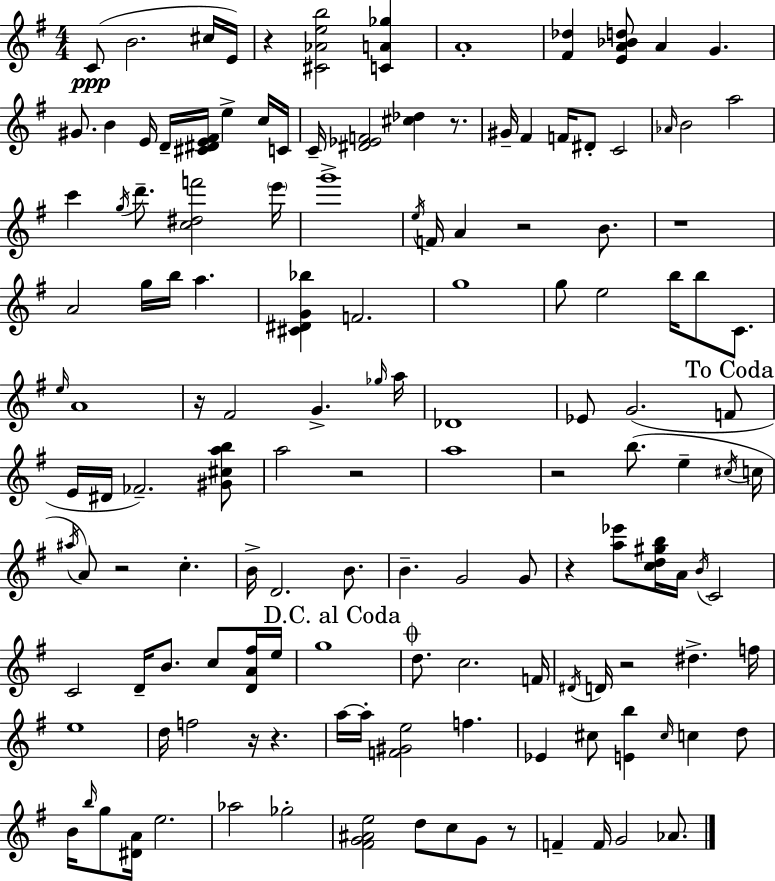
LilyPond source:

{
  \clef treble
  \numericTimeSignature
  \time 4/4
  \key e \minor
  c'8(\ppp b'2. cis''16 e'16) | r4 <cis' aes' e'' b''>2 <c' a' ges''>4 | a'1-. | <fis' des''>4 <e' a' bes' d''>8 a'4 g'4. | \break gis'8. b'4 e'16 d'16-- <cis' dis' e' fis'>16 e''4-> c''16 c'16 | c'16-- <dis' ees' f'>2 <cis'' des''>4 r8. | gis'16-- fis'4 f'16 dis'8-. c'2 | \grace { aes'16 } b'2 a''2 | \break c'''4 \acciaccatura { g''16 } d'''8.-- <c'' dis'' f'''>2 \parenthesize e'''16 | g'''1-> | \acciaccatura { e''16 } f'16 a'4 r2 b'8. | r1 | \break a'2 g''16 b''16 a''4. | <cis' dis' g' bes''>4 f'2. | g''1 | g''8 e''2 b''16 b''8 c'8. | \break \grace { e''16 } a'1 | r16 fis'2 g'4.-> \grace { ges''16 } a''16 | des'1 | ees'8 g'2.( f'8 | \break \once \override Score.RehearsalMark.break-visibility = #begin-of-line-invisible \once \override Score.RehearsalMark.self-alignment-X = #RIGHT \mark "To Coda" e'16 dis'16 fes'2.--) <gis' cis'' a'' b''>8 | a''2 r2 | a''1 | r2 b''8.( e''4-- \acciaccatura { cis''16 } c''16 | \break \acciaccatura { ais''16 }) a'8 r2 c''4.-. | b'16-> d'2. b'8. | b'4.-- g'2 g'8 | r4 <a'' ees'''>8 <c'' d'' gis'' b''>16 a'16 \acciaccatura { b'16 } c'2 | \break c'2 d'16-- b'8. c''8 <d' a' fis''>16 e''16 | g''1 | \once \override Score.RehearsalMark.break-visibility = #begin-of-line-invisible \once \override Score.RehearsalMark.self-alignment-X = #RIGHT \mark "D.C. al Coda" <>^\markup { \musicglyph "scripts.coda" } d''8. c''2. f'16 | \acciaccatura { dis'16 } d'16 r2 dis''4.-> f''16 | \break e''1 | d''16 f''2 r16 r4. | a''16~ a''16-. <f' gis' e''>2 f''4. | ees'4 cis''8 <e' b''>4 \grace { cis''16 } c''4 d''8 | \break b'16 \grace { b''16 } g''8 <dis' a'>16 e''2. | aes''2 ges''2-. | <fis' g' ais' e''>2 d''8 c''8 g'8 r8 | f'4-- f'16 g'2 aes'8. | \break \bar "|."
}